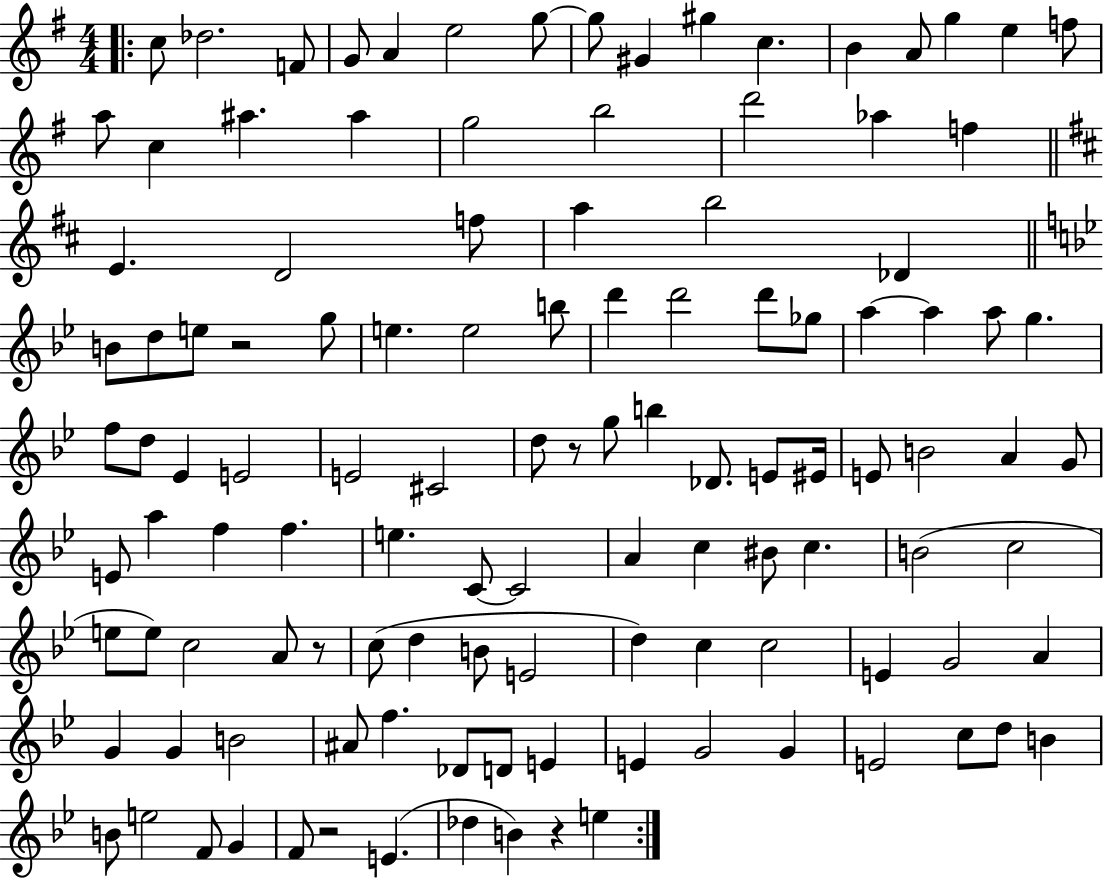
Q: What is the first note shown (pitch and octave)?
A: C5